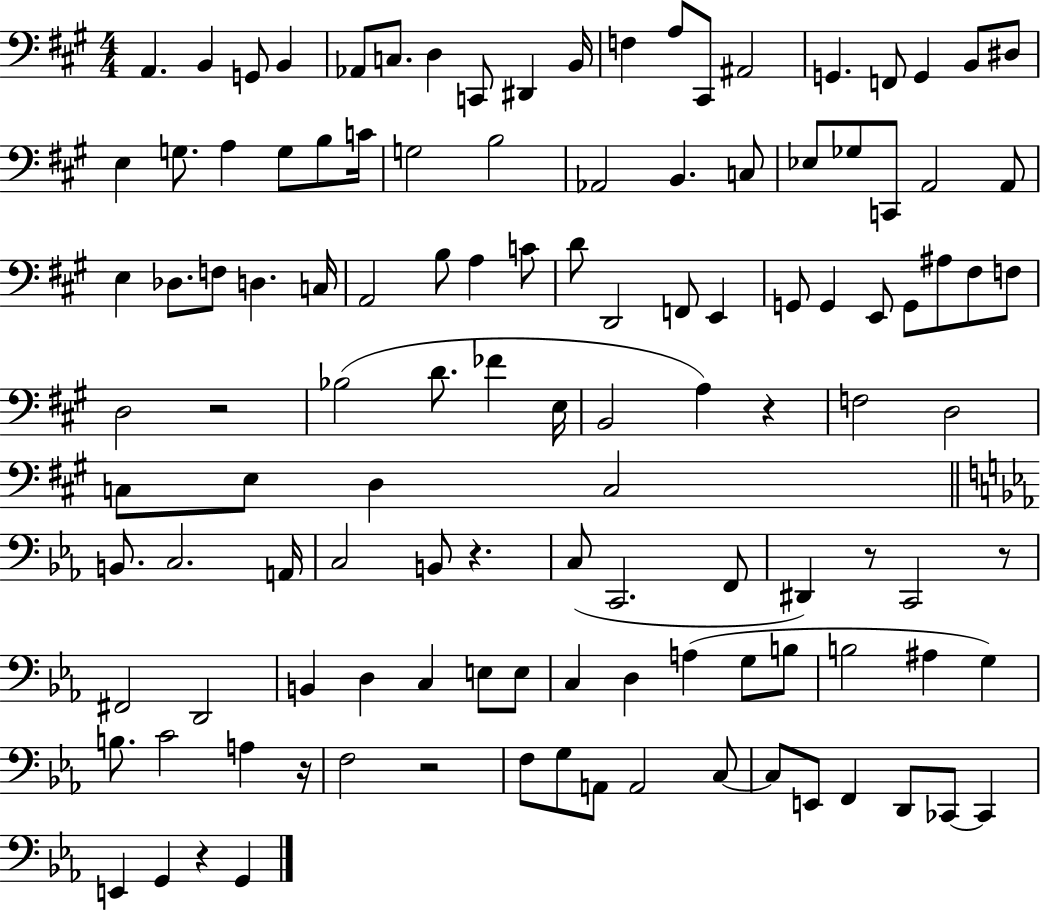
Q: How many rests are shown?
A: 8